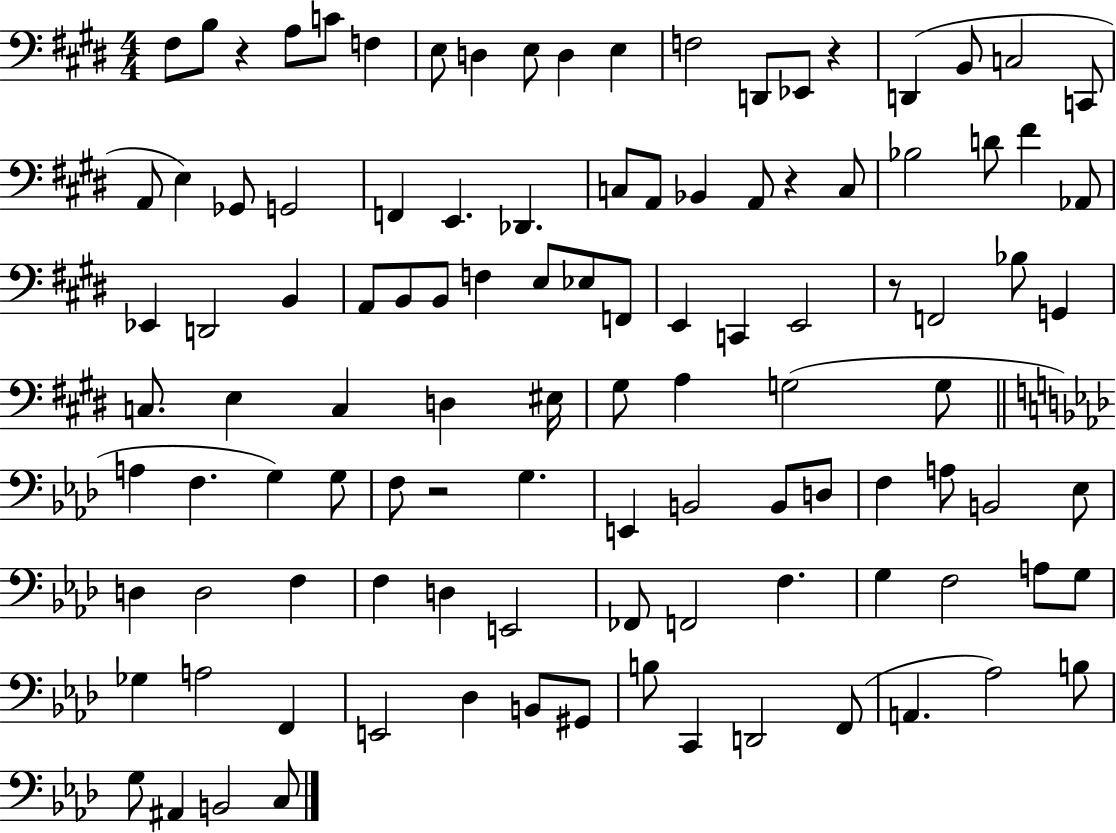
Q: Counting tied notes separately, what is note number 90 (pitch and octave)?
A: Db3